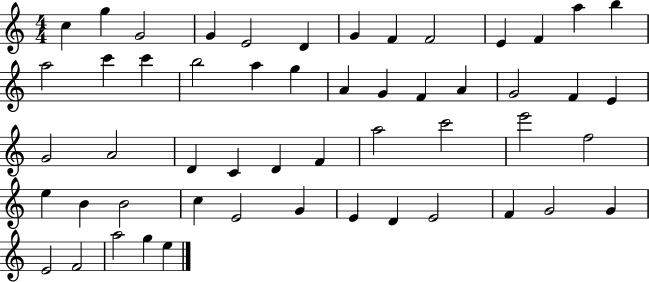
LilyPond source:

{
  \clef treble
  \numericTimeSignature
  \time 4/4
  \key c \major
  c''4 g''4 g'2 | g'4 e'2 d'4 | g'4 f'4 f'2 | e'4 f'4 a''4 b''4 | \break a''2 c'''4 c'''4 | b''2 a''4 g''4 | a'4 g'4 f'4 a'4 | g'2 f'4 e'4 | \break g'2 a'2 | d'4 c'4 d'4 f'4 | a''2 c'''2 | e'''2 f''2 | \break e''4 b'4 b'2 | c''4 e'2 g'4 | e'4 d'4 e'2 | f'4 g'2 g'4 | \break e'2 f'2 | a''2 g''4 e''4 | \bar "|."
}